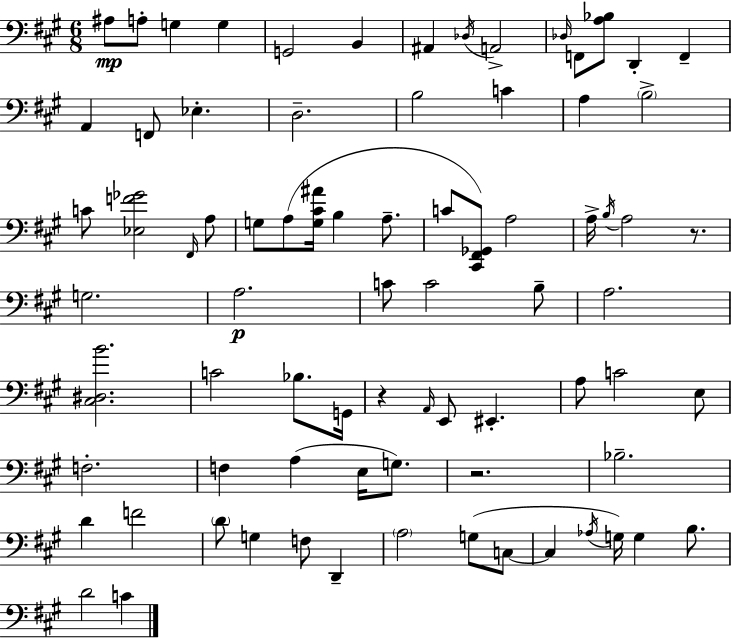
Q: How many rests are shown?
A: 3